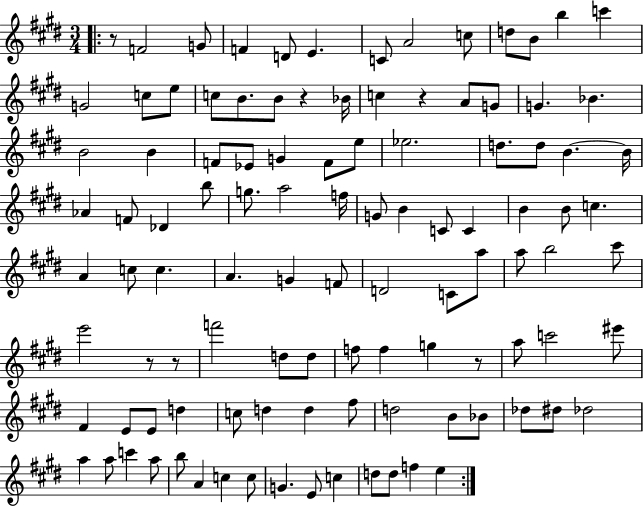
X:1
T:
M:3/4
L:1/8
K:E
|: z =F4 =G | =F2 =D E3 | =C A4 =c | =d B b2 =c'2 |
=G4 =c e | =c B3/2 B z2 _B/2 | =c2 z2 A =G | =G3 _B3 |
B4 B2 | =F _E =G2 =F =e | _e6 | =d3/2 =d B3- B/2 |
_A2 =F _D2 b | =g3/2 a4 =f/2 | =G B2 =C =C2 | B2 B =c3 |
A2 =c =c3 | A3 =G2 =F | =D4 =C a | a b4 c' |
e'4 z z | =f'4 =d =d | =f =f2 =g2 z | a =c'4 ^e' |
F2 E E =d2 | =c =d2 =d2 f | =d4 B _B | _d ^d _d4 |
a2 a =c'2 a | b A2 =c2 =c | =G3 E =c2 | =d =d =f2 e2 :|